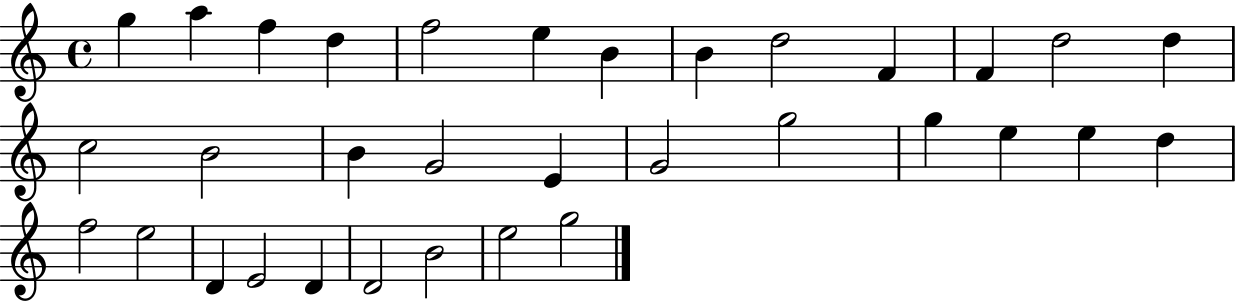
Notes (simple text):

G5/q A5/q F5/q D5/q F5/h E5/q B4/q B4/q D5/h F4/q F4/q D5/h D5/q C5/h B4/h B4/q G4/h E4/q G4/h G5/h G5/q E5/q E5/q D5/q F5/h E5/h D4/q E4/h D4/q D4/h B4/h E5/h G5/h